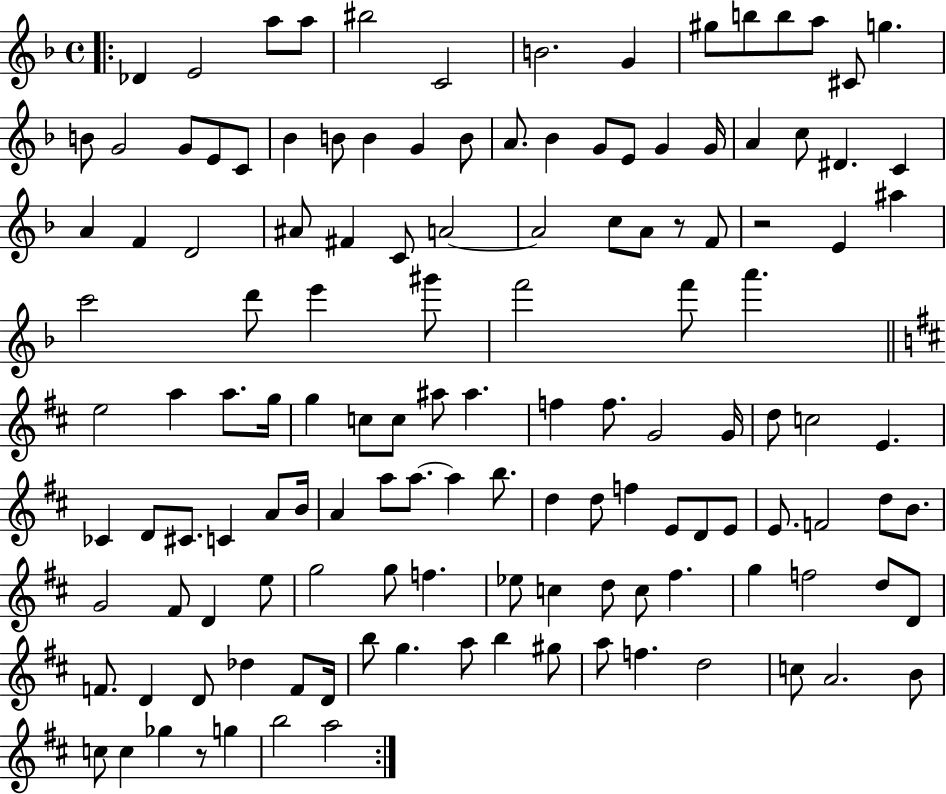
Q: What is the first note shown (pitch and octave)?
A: Db4